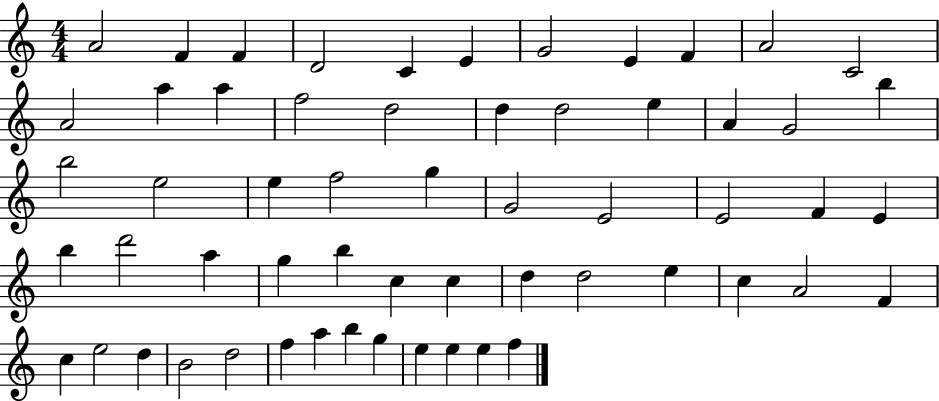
A4/h F4/q F4/q D4/h C4/q E4/q G4/h E4/q F4/q A4/h C4/h A4/h A5/q A5/q F5/h D5/h D5/q D5/h E5/q A4/q G4/h B5/q B5/h E5/h E5/q F5/h G5/q G4/h E4/h E4/h F4/q E4/q B5/q D6/h A5/q G5/q B5/q C5/q C5/q D5/q D5/h E5/q C5/q A4/h F4/q C5/q E5/h D5/q B4/h D5/h F5/q A5/q B5/q G5/q E5/q E5/q E5/q F5/q